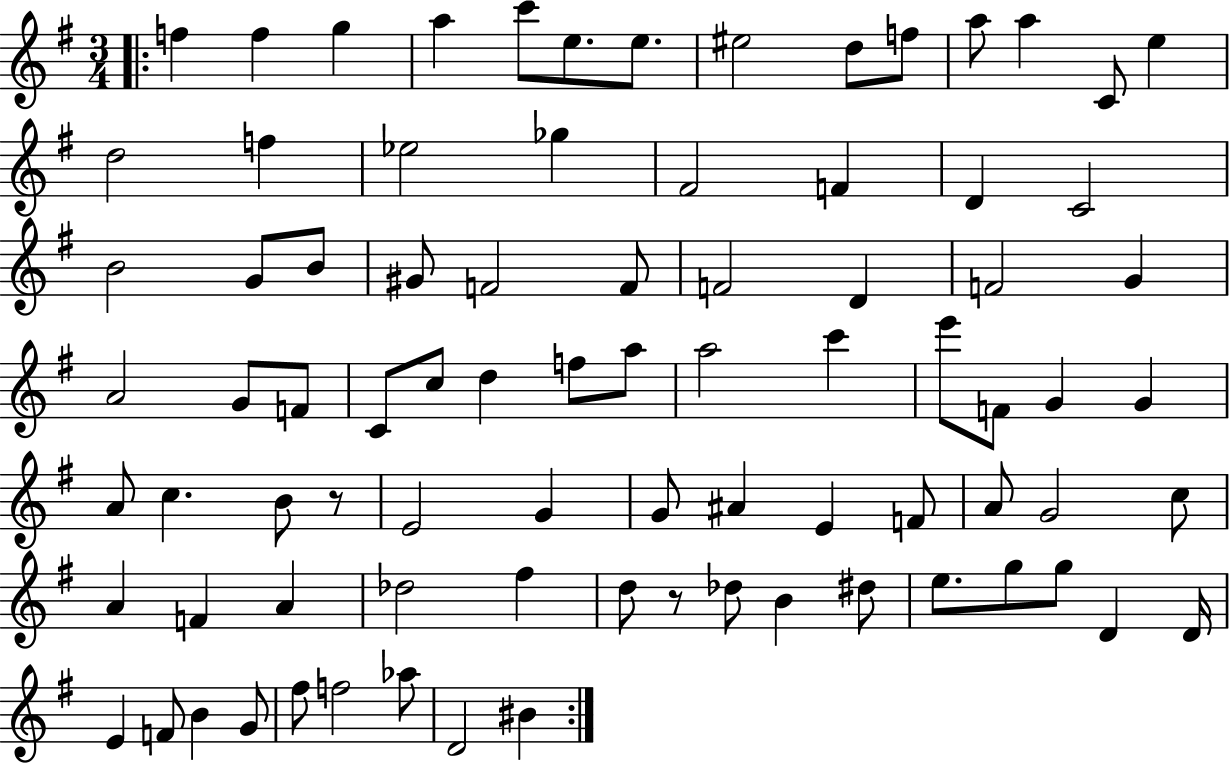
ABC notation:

X:1
T:
M:3/4
L:1/8
K:G
|: =f2 =f2 g2 | a2 c' e3/2 e3/2 | ^e4 d =f | a a2 C e2 |
d4 =f2 | _e4 _g2 | F4 =F2 | D2 C4 |
B4 G B | ^G =F4 =F | =F4 D2 | =F4 G2 |
A4 G =F | C c d2 =f a | a4 c'2 | e' =F G2 G2 |
A c3 B z | E4 G2 | G ^A2 E2 =F | A G4 c |
A2 =F2 A2 | _d4 f2 | d z _d B2 ^d | e3/2 g g D2 D/2 |
E2 =F B2 G | f =f4 _a | D4 ^B2 :|